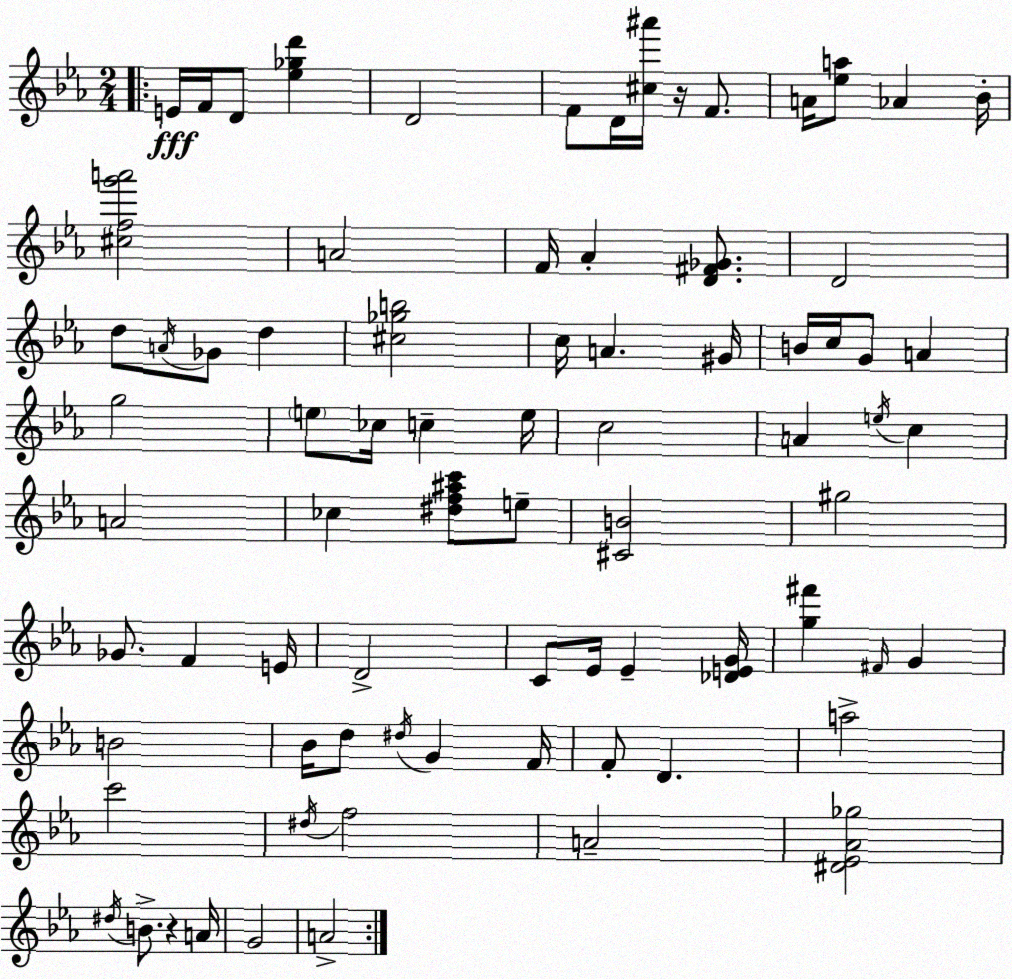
X:1
T:
M:2/4
L:1/8
K:Eb
|: !fff!=E/2 F/2 D [_e_gd']2 | D4 | F D/2 [^c^a']/2 z/2 F3/2 | =A/2 [e=a] _A2 .B/2 |
[^cfg'=a']4 | =A4 | F/2 .A2 [D^F_G]3/2 | D4 |
d {/=A/2} _G d2 | [^c_g=b]4 | c/2 =A3 ^G/2 | =B/2 c/2 G =A2 |
g4 | =e _c/2 !tenuto!=c2 =e/2 | c4 | =A2 {/=e/2} c2 |
=A4 | _c2 [^df^a=c'] !tenuto!=e | [^C=B]4 | ^g4 |
_G3/2 F2 =E/2 | !accent!D4 | C E/2 !tenuto!E2 [_D=EG]/2 | [g^f']2 {^F/2} G2 |
=B4 | B/2 d {/^d/2} G2 F/2 | .F D3 | !accent!=a4 |
c'4 | {/^d/2} f4 | !tenuto!=A4 | [^DEA_g]4 |
{/^d/2} !accent!=B3/2 z2 =A/2 | G4 | !accent!=A4 :|